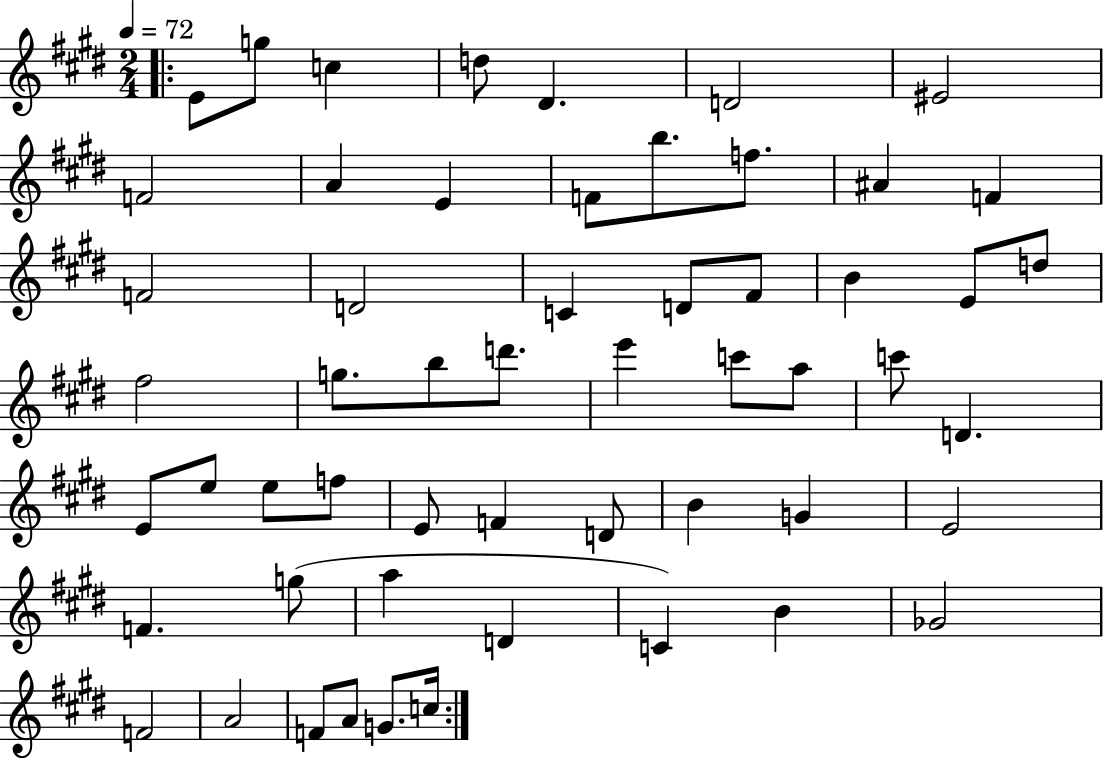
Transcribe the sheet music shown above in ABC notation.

X:1
T:
M:2/4
L:1/8
Q:1/4=72
K:E
|: E =g =c2 | =d ^D3 | =D4 | ^E4 |
=F4 | A2 E2 | =F b3/2 =f3/2 | ^A2 =F2 |
=F4 | =D4 | =C2 =D F | B2 E =d |
f4 | =g3/2 b =d'3/2 | e'2 =c' a | =c' =D3 |
E e e =f | E =F2 =D | B2 =G2 | E4 |
=F3 (=g | a2 =D2 | =C2) B2 | _G4 |
=F4 | A4 | =F A =G3/2 =c/2 :|